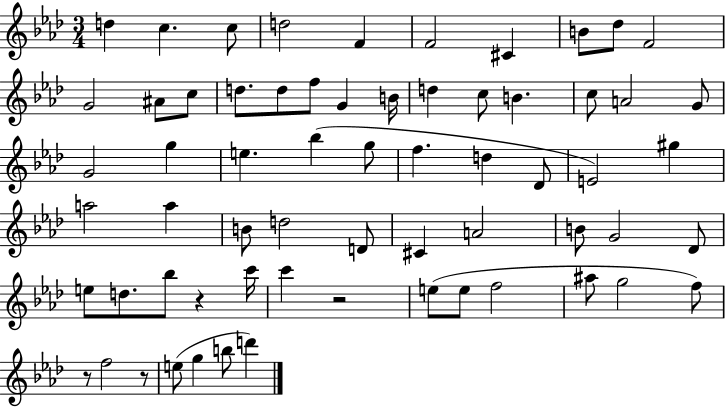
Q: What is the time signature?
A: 3/4